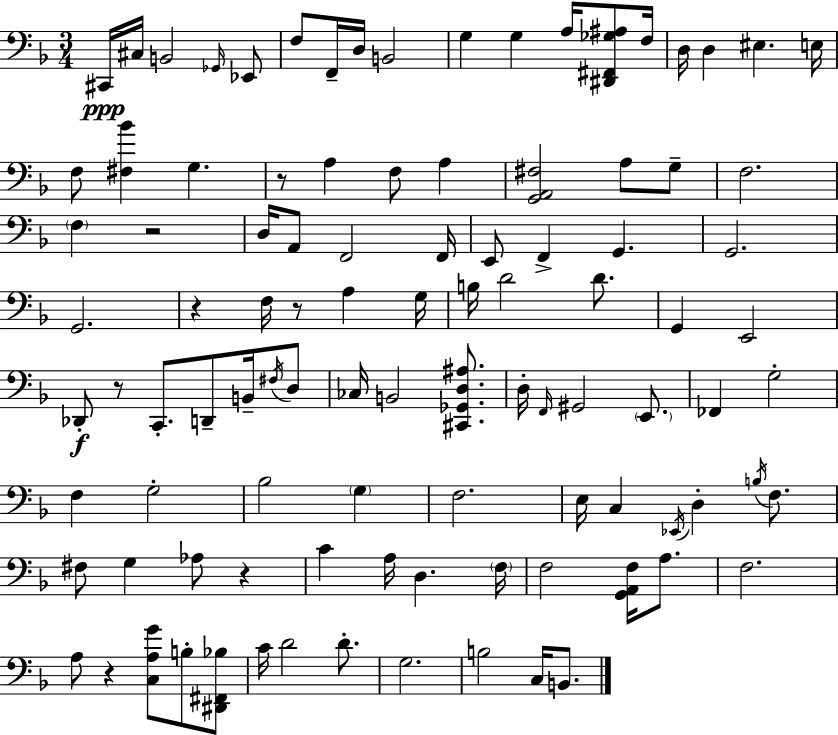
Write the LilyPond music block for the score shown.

{
  \clef bass
  \numericTimeSignature
  \time 3/4
  \key d \minor
  cis,16\ppp cis16 b,2 \grace { ges,16 } ees,8 | f8 f,16-- d16 b,2 | g4 g4 a16 <dis, fis, ges ais>8 f16 | d16 d4 eis4. e16 | \break f8 <fis bes'>4 g4. | r8 a4 f8 a4 | <g, a, fis>2 a8 g8-- | f2. | \break \parenthesize f4 r2 | d16 a,8 f,2 f,16 | e,8 f,4-> g,4. | g,2. | \break g,2. | r4 f16 r8 a4 g16 | b16 d'2 d'8. | g,4 e,2 | \break des,8-.\f r8 c,8.-. d,8-- b,16-- \acciaccatura { fis16 } d8 | ces16 b,2 <cis, ges, d ais>8. | d16-. \grace { f,16 } gis,2 \parenthesize e,8. | fes,4 g2-. | \break f4 g2-. | bes2 \parenthesize g4 | f2. | e16 c4 \acciaccatura { ees,16 } d4-. \acciaccatura { b16 } f8. | \break fis8 g4 aes8 r4 | c'4 a16 d4. \parenthesize f16 | f2 <g, a, f>16 a8. | f2. | \break a8 r4 <c a g'>8 b8-. <dis, fis, bes>8 | c'16 d'2 d'8.-. | g2. | b2 c16 b,8. | \break \bar "|."
}